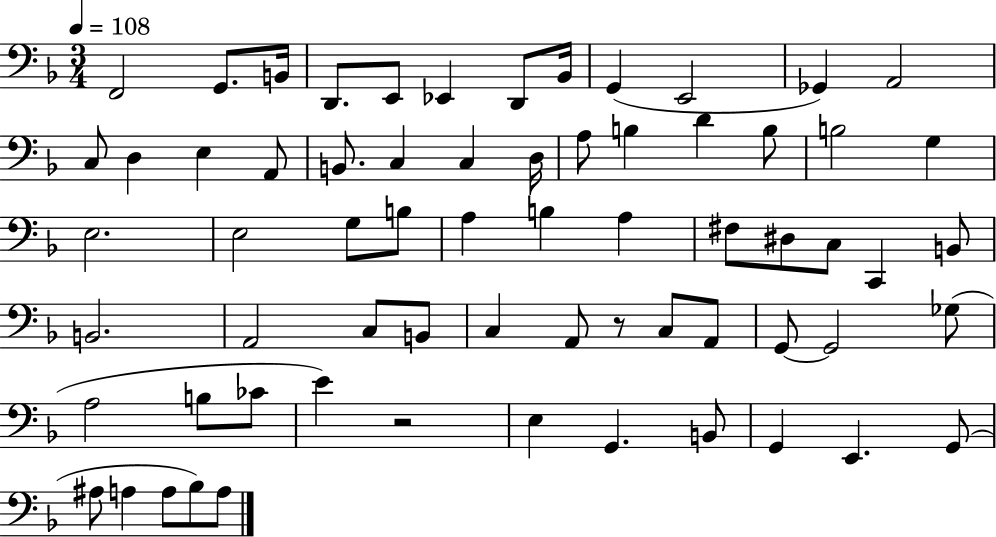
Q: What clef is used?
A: bass